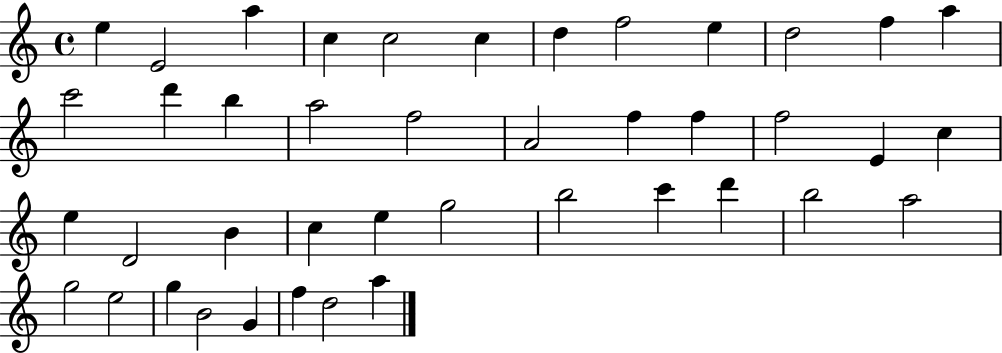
E5/q E4/h A5/q C5/q C5/h C5/q D5/q F5/h E5/q D5/h F5/q A5/q C6/h D6/q B5/q A5/h F5/h A4/h F5/q F5/q F5/h E4/q C5/q E5/q D4/h B4/q C5/q E5/q G5/h B5/h C6/q D6/q B5/h A5/h G5/h E5/h G5/q B4/h G4/q F5/q D5/h A5/q